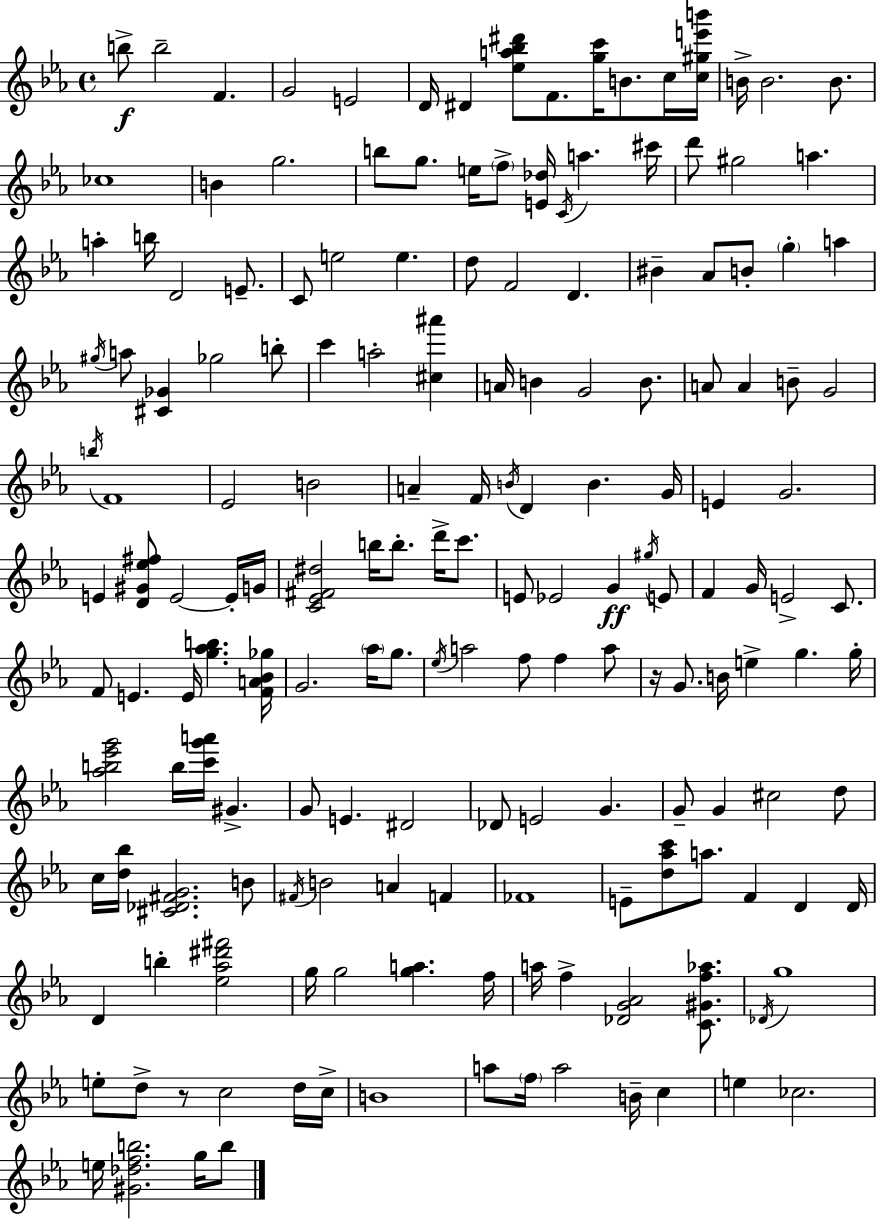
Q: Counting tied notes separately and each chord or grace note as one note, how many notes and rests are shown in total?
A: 171